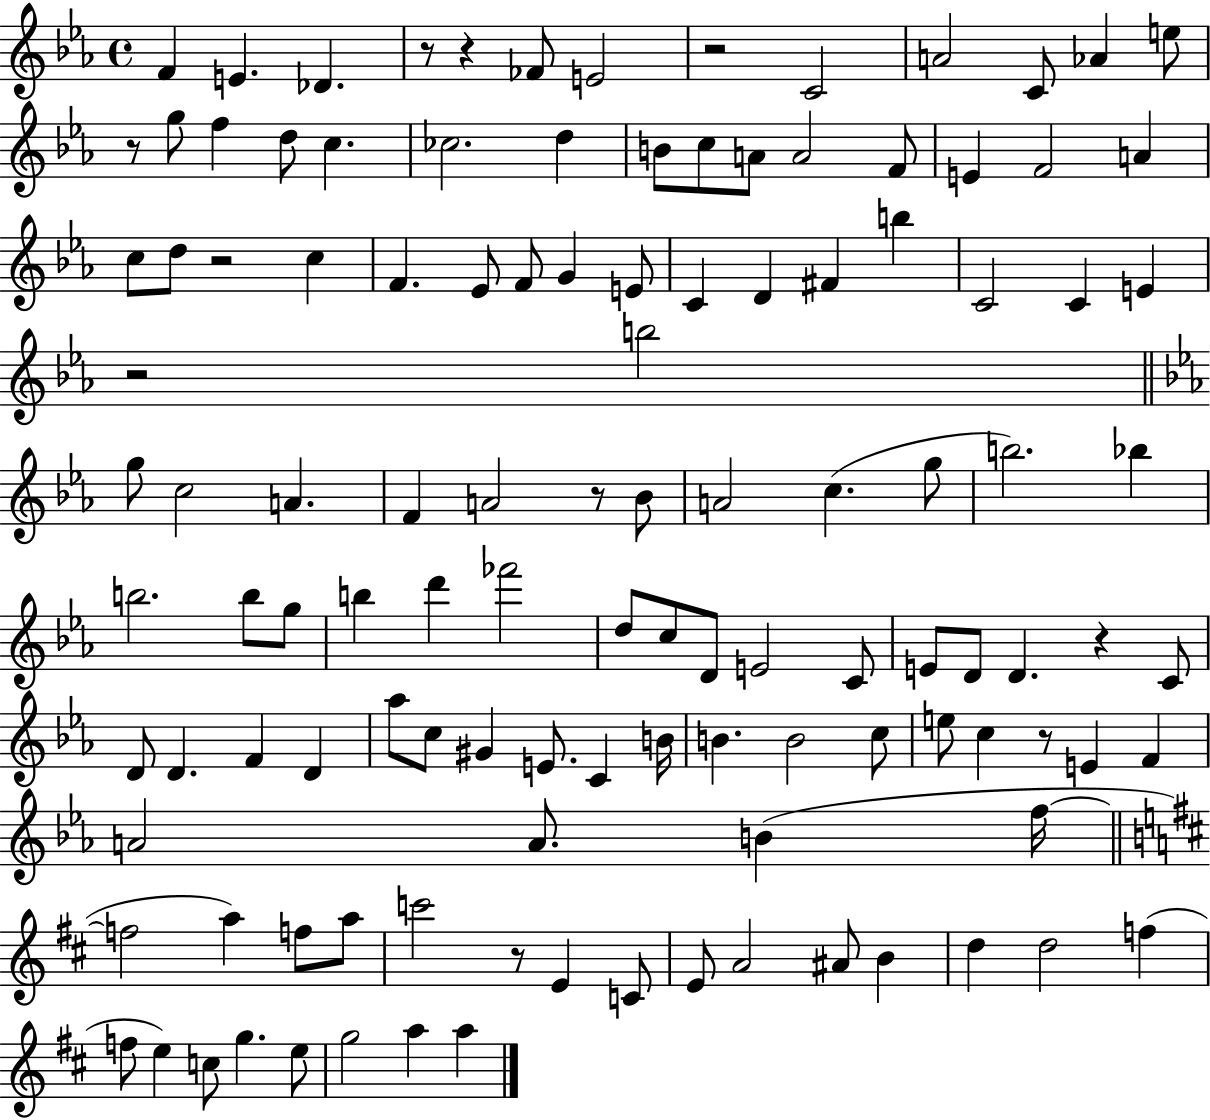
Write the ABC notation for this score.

X:1
T:
M:C
L:1/8
K:Eb
F2 =E3 _D3 | z z2 _F =E4 | z4 C4 | =A4 C _A2 =e |
z g f2 d c3 | _c6 d2 | =B c =A =A4 F | =E2 F4 =A2 |
c d z4 c2 | F3 E F G2 =E | C2 D2 ^F2 =b2 | C4 C2 =E2 |
z4 =b4 ||
K:Eb
g c4 =A3 | F2 =A4 z B | =A4 (c3 g | =b6) _b2 |
=b6 =b g | =b2 d'2 _f'4 | d c D =E4 C | =E D D3 z2 C |
D D3 F2 D2 | a c ^G2 =E3/2 C2 =B/2 | =B3 =B4 c | =e c2 z =E2 F2 |
=A4 =A3/2 (=B2 f/2- ||
K:D
=f4 a2) =f a | =c'4 z E2 =C | E A4 ^A B2 | d2 d4 (=f2 |
=f e2) =c g3 e | g4 a2 a2 |]